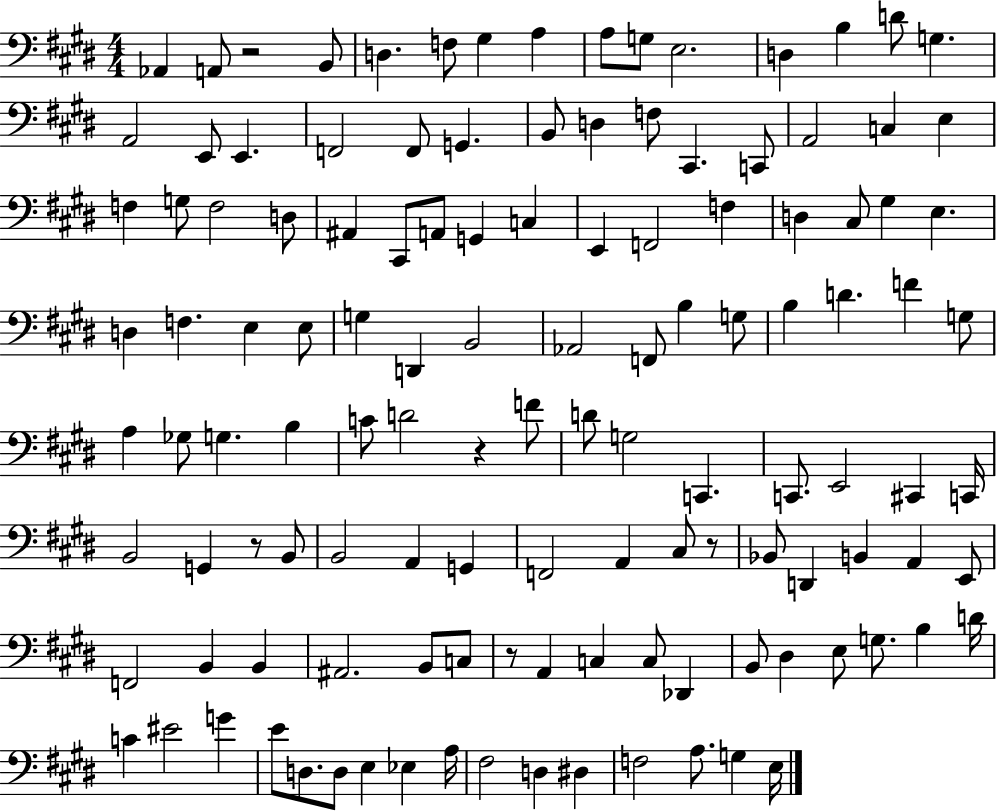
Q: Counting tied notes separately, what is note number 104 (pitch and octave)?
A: C4